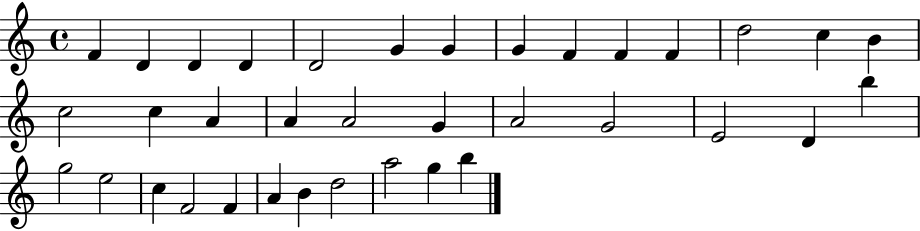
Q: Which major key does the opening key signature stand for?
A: C major